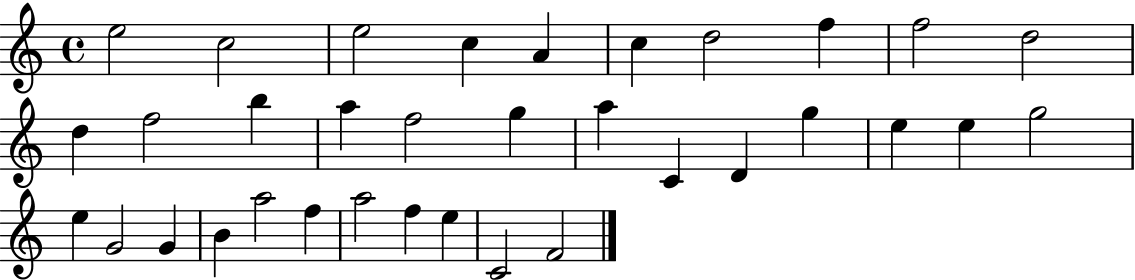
X:1
T:
M:C
L:1/8
K:C
e4 c4 | e4 c2 A2 | c2 d4 f2 | f4 d4 |
d2 f4 b2 | a2 f4 g2 | a2 C2 D2 g2 | e2 e2 g4 |
e2 G4 G2 | B2 a4 f2 | a4 f2 e2 | C4 F4 |]